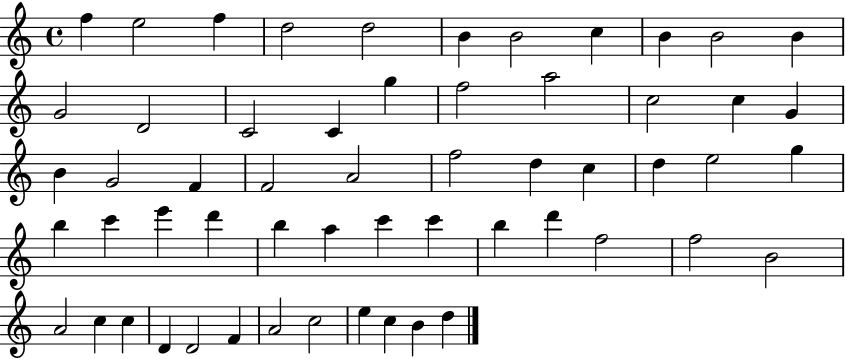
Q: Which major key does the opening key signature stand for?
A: C major